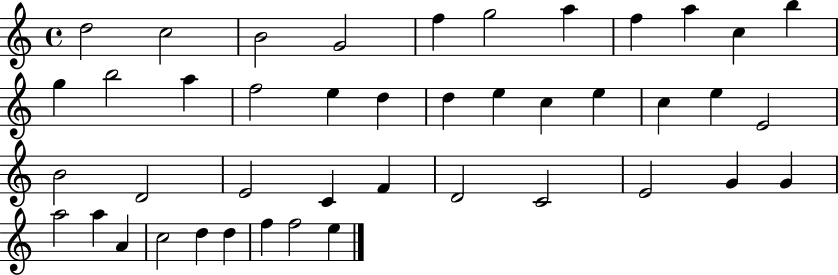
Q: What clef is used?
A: treble